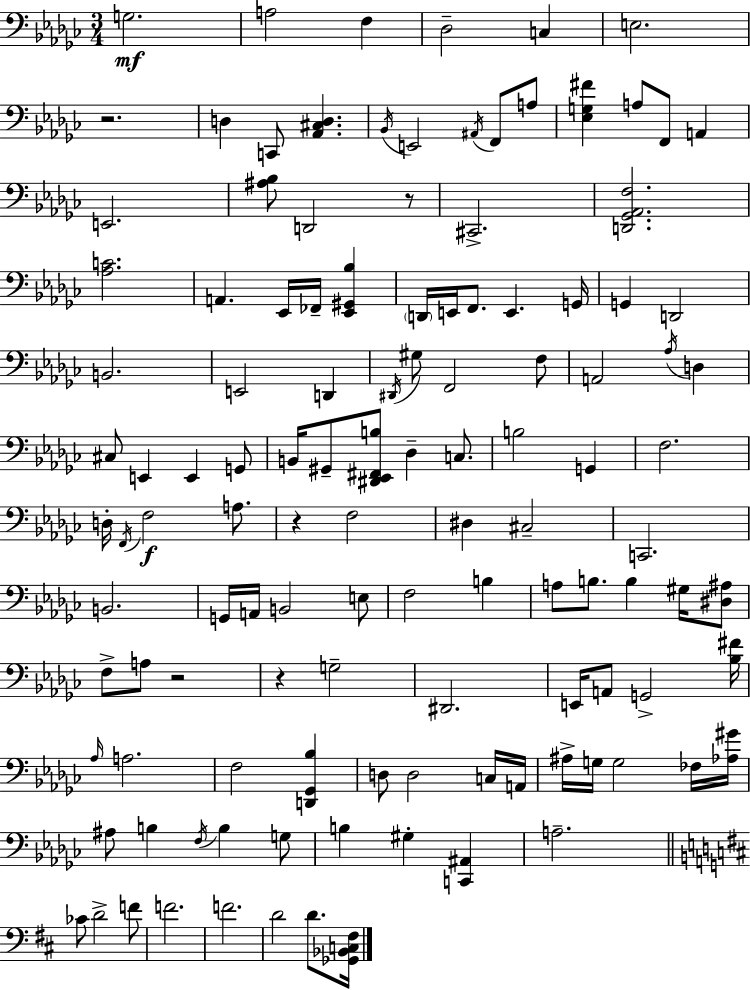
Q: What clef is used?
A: bass